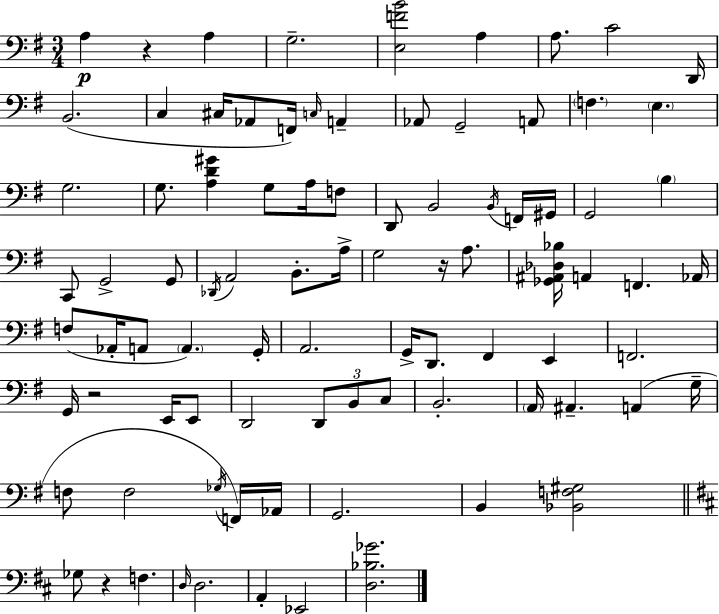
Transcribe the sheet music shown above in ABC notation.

X:1
T:
M:3/4
L:1/8
K:G clef=bass
!p!A,2 z2 A,2 | !tenuto!G,6 | [E,=FB]4 A,2 | A,3/2 C4 D,,/2 |
(B,,6 | C,2 ^C,/2 _A,, =F,,/2) {=C,/2} !tenuto!=A,,2 | _A,, !tenuto!G,,4 =A,, | =F,3 E,3 |
G,6 | G,3/2 [A,D^G]2 =G, A,/2 =F, | D,, B,,4 {/B,,/2} =F,,/2 ^G,,/2 | G,,4 B,2 |
C,, !accent!G,,4 G,, | {/_D,,/2} A,,4 .B,,3/2 !accent!A,/2 | G,4 z/2 A,3/2 | [_G,,^A,,_D,_B,]/2 =A,,2 =F,,3 _A,,/2 |
(=F, ._A,,/2 =A,, =A,,3) .G,,/2 | A,,6 | !accent!G,,/2 D,,3/2 F,,2 E,,2 | =F,,6 |
G,,/2 z4 E,,/2 E,, | D,,4 (3D,, B,, C, | .B,,6 | A,,/2 !tenuto!^A,,3 (=A,,2 !tenuto!G,/2 |
=F, =F,4 {/_G,/2} =F,,/2) _A,,/2 | G,,6 | B,,2 [_B,,=F,^G,]4 ||
K:D clef=bass
_G, z2 =F,3 | {D,/2} D,6 | .A,,2 _E,,4 | [D,_B,_G]6 |]